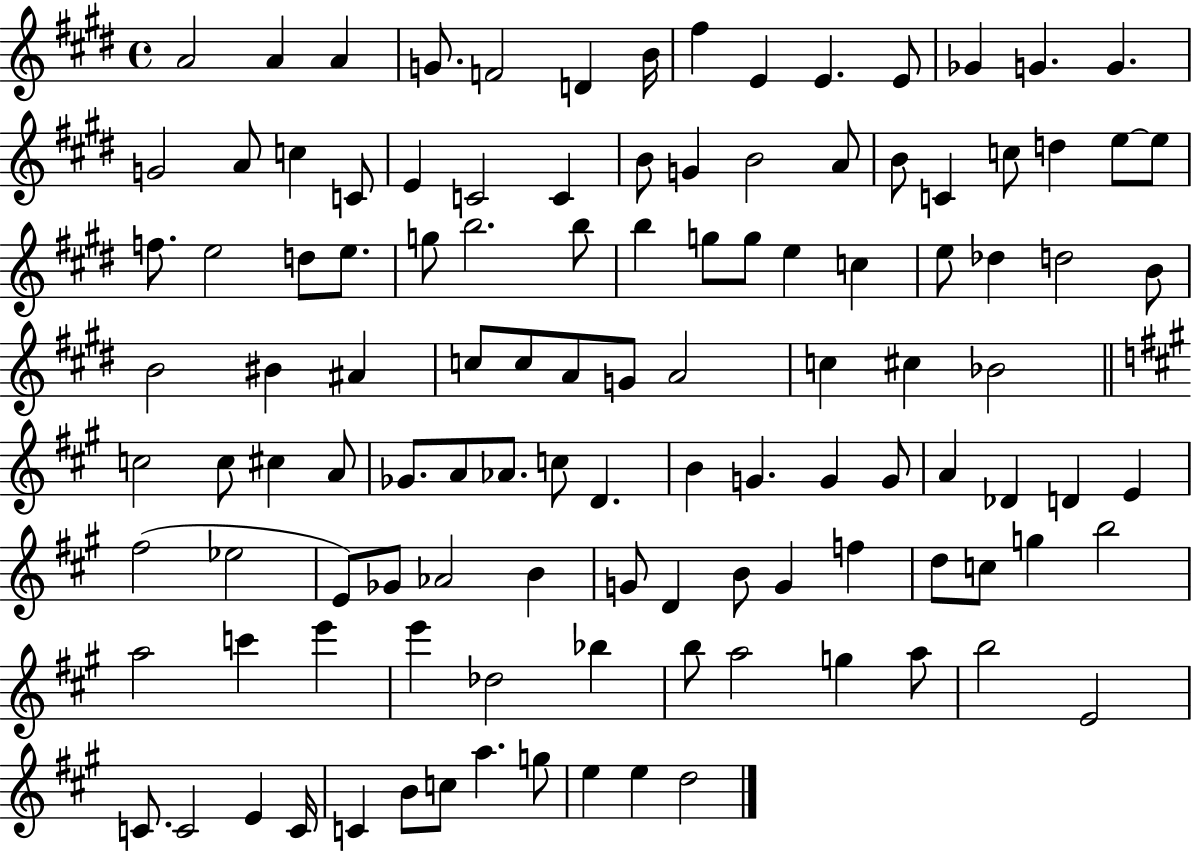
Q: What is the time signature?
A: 4/4